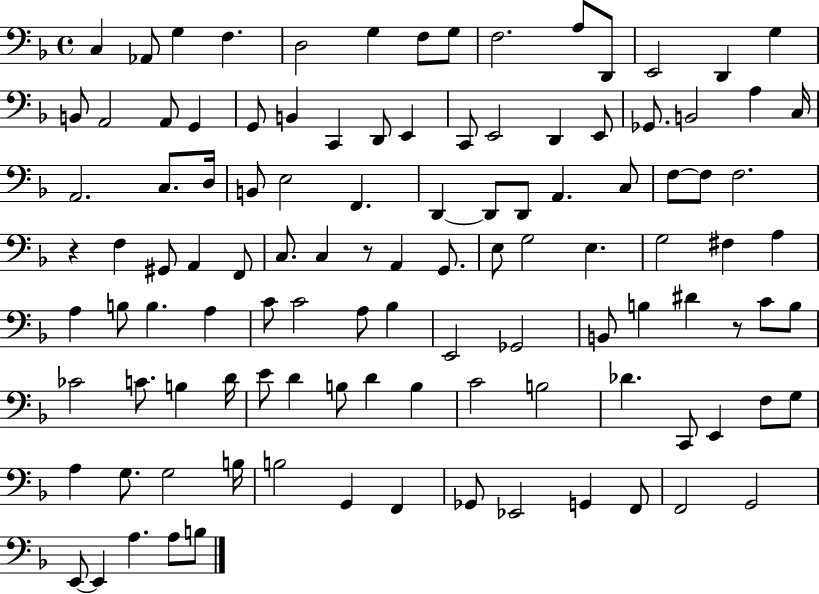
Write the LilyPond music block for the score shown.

{
  \clef bass
  \time 4/4
  \defaultTimeSignature
  \key f \major
  c4 aes,8 g4 f4. | d2 g4 f8 g8 | f2. a8 d,8 | e,2 d,4 g4 | \break b,8 a,2 a,8 g,4 | g,8 b,4 c,4 d,8 e,4 | c,8 e,2 d,4 e,8 | ges,8. b,2 a4 c16 | \break a,2. c8. d16 | b,8 e2 f,4. | d,4~ d,8 d,8 a,4. c8 | f8~ f8 f2. | \break r4 f4 gis,8 a,4 f,8 | c8. c4 r8 a,4 g,8. | e8 g2 e4. | g2 fis4 a4 | \break a4 b8 b4. a4 | c'8 c'2 a8 bes4 | e,2 ges,2 | b,8 b4 dis'4 r8 c'8 b8 | \break ces'2 c'8. b4 d'16 | e'8 d'4 b8 d'4 b4 | c'2 b2 | des'4. c,8 e,4 f8 g8 | \break a4 g8. g2 b16 | b2 g,4 f,4 | ges,8 ees,2 g,4 f,8 | f,2 g,2 | \break e,8~ e,4 a4. a8 b8 | \bar "|."
}